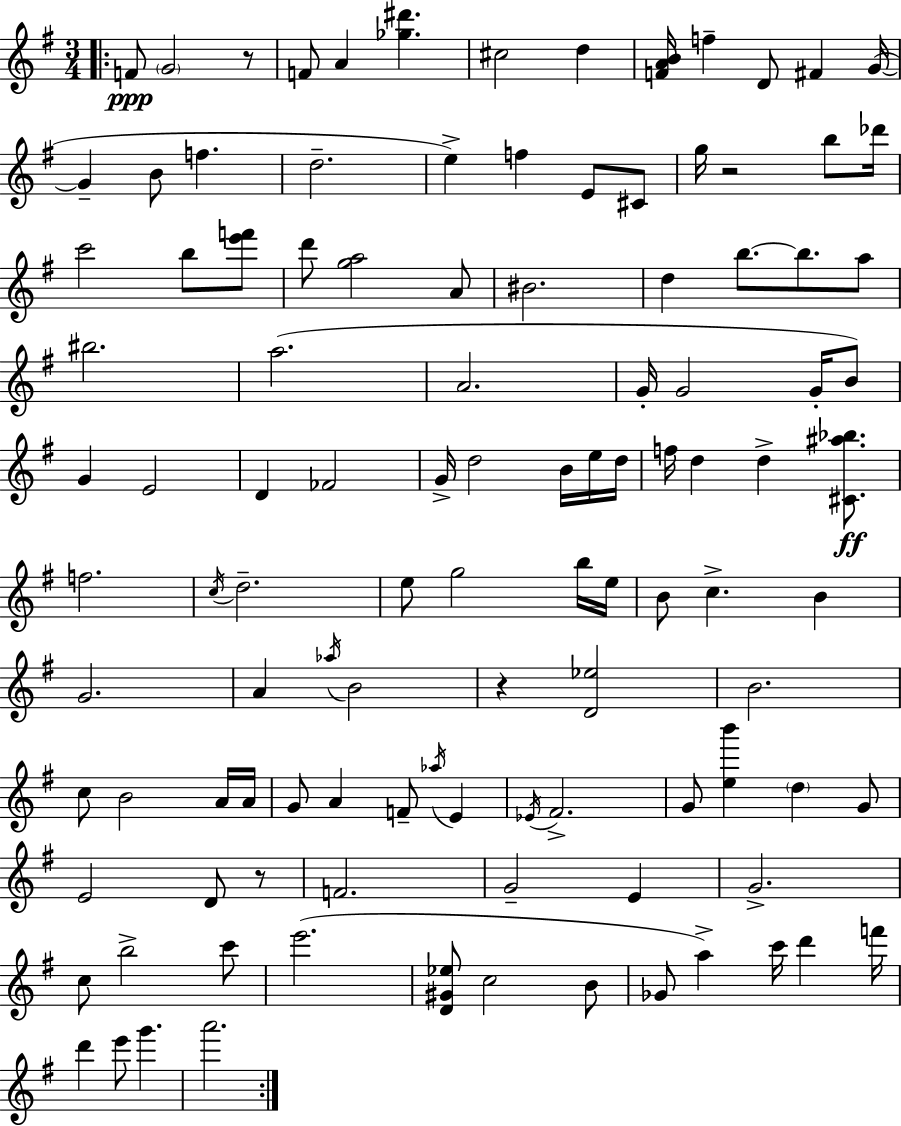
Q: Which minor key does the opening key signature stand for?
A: E minor